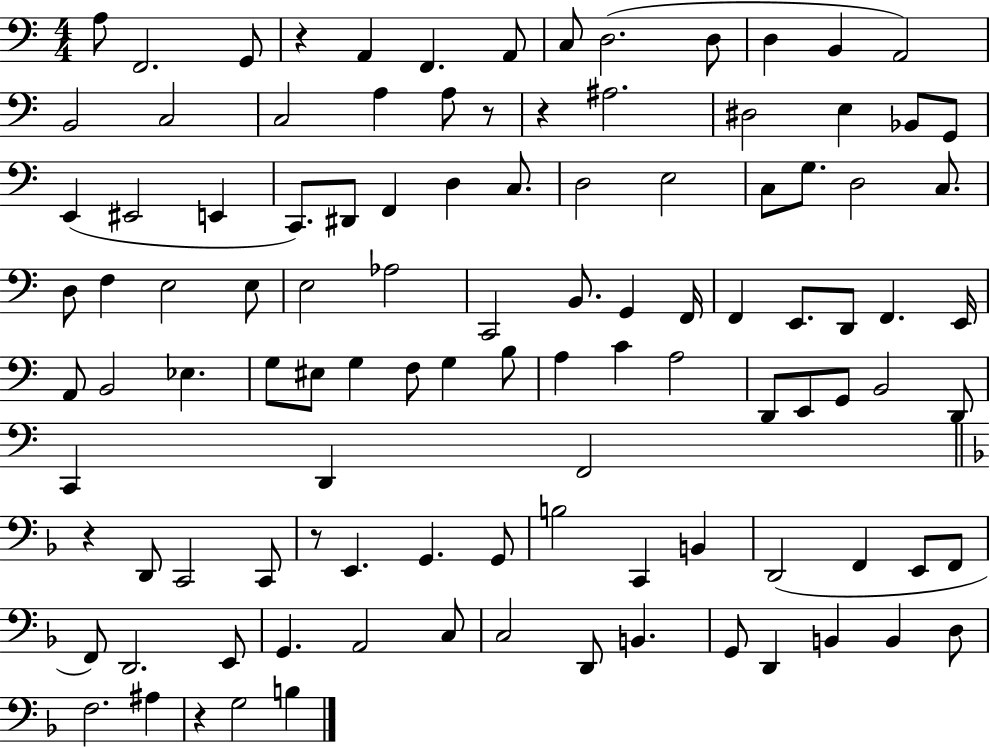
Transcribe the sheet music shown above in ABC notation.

X:1
T:
M:4/4
L:1/8
K:C clef=bass
A, F,,6 G,, | z2 A,,2 F,,3 A,, | C, (D,6 D, | D,2 B,,2 A,,4) |
B,,4 C,4 | C,4 A,2 A, z | z2 ^A,6 | ^D,4 E,2 _B,, G,, |
(E,,2 ^E,,4 =E,,2 | C,,3/2) ^D,, F,,2 =D,2 C,3/2 | D,4 E,4 | C, G,3/2 D,4 C,3/2 |
D, F,2 E,4 E, | E,4 _A,4 | C,,4 B,,3/2 G,,2 F,,/2 | F,,2 E,,3/2 D,, F,,3 E,,/2 |
A,, B,,4 _E,3 | G, ^E, G,2 F, G,2 B, | A,2 C2 A,4 | D,, E,, G,, B,,4 D,, |
C,,2 D,,2 F,,4 ||
K:F clef=bass
z2 D,, C,,4 C,, | z E,,3 G,,3 G,, | =B,4 C,,2 =B,,2 | (D,,4 F,,2 E,, F,, |
F,,) D,,6 E,, | G,,3 A,,4 C, | C,4 D,, =B,,3 | G,, D,,2 =B,,2 =B,,2 D, |
F,6 ^A,2 | z2 G,4 =B,2 |]